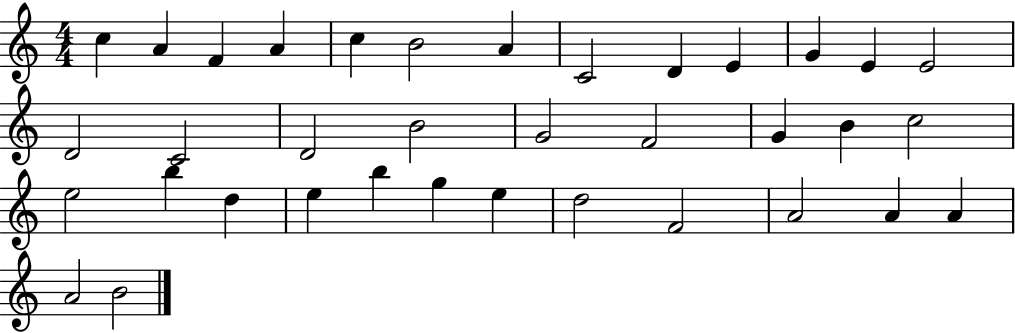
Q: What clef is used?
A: treble